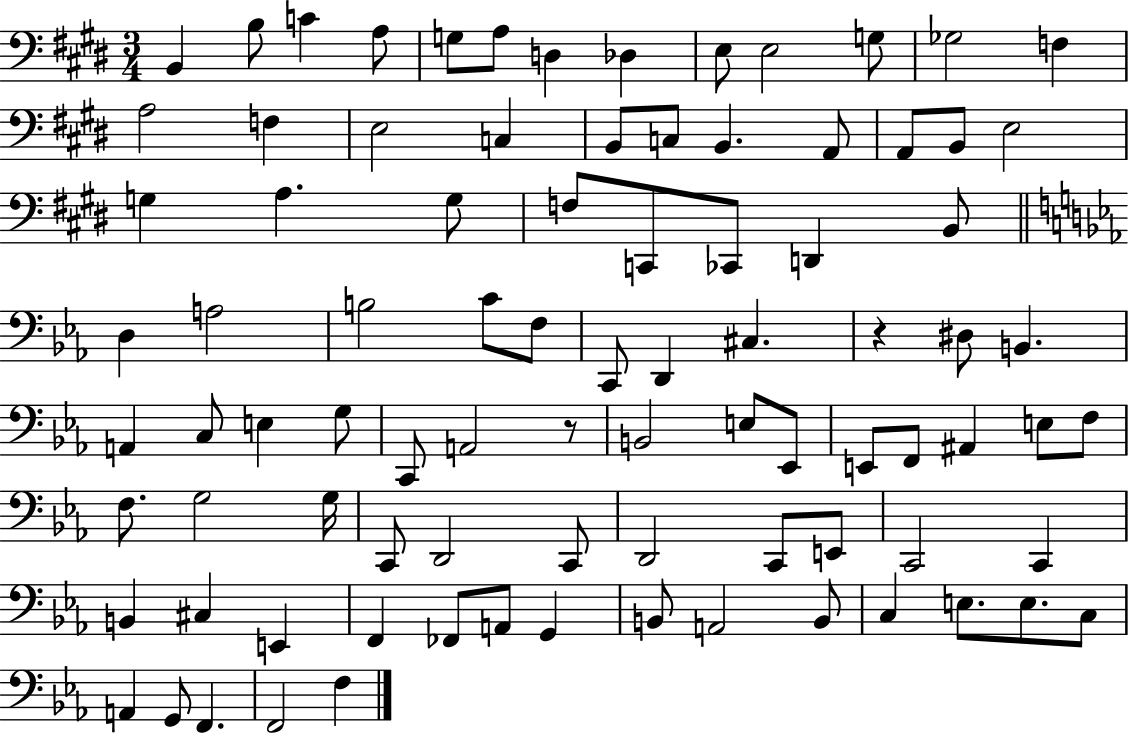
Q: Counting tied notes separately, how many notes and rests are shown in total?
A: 88